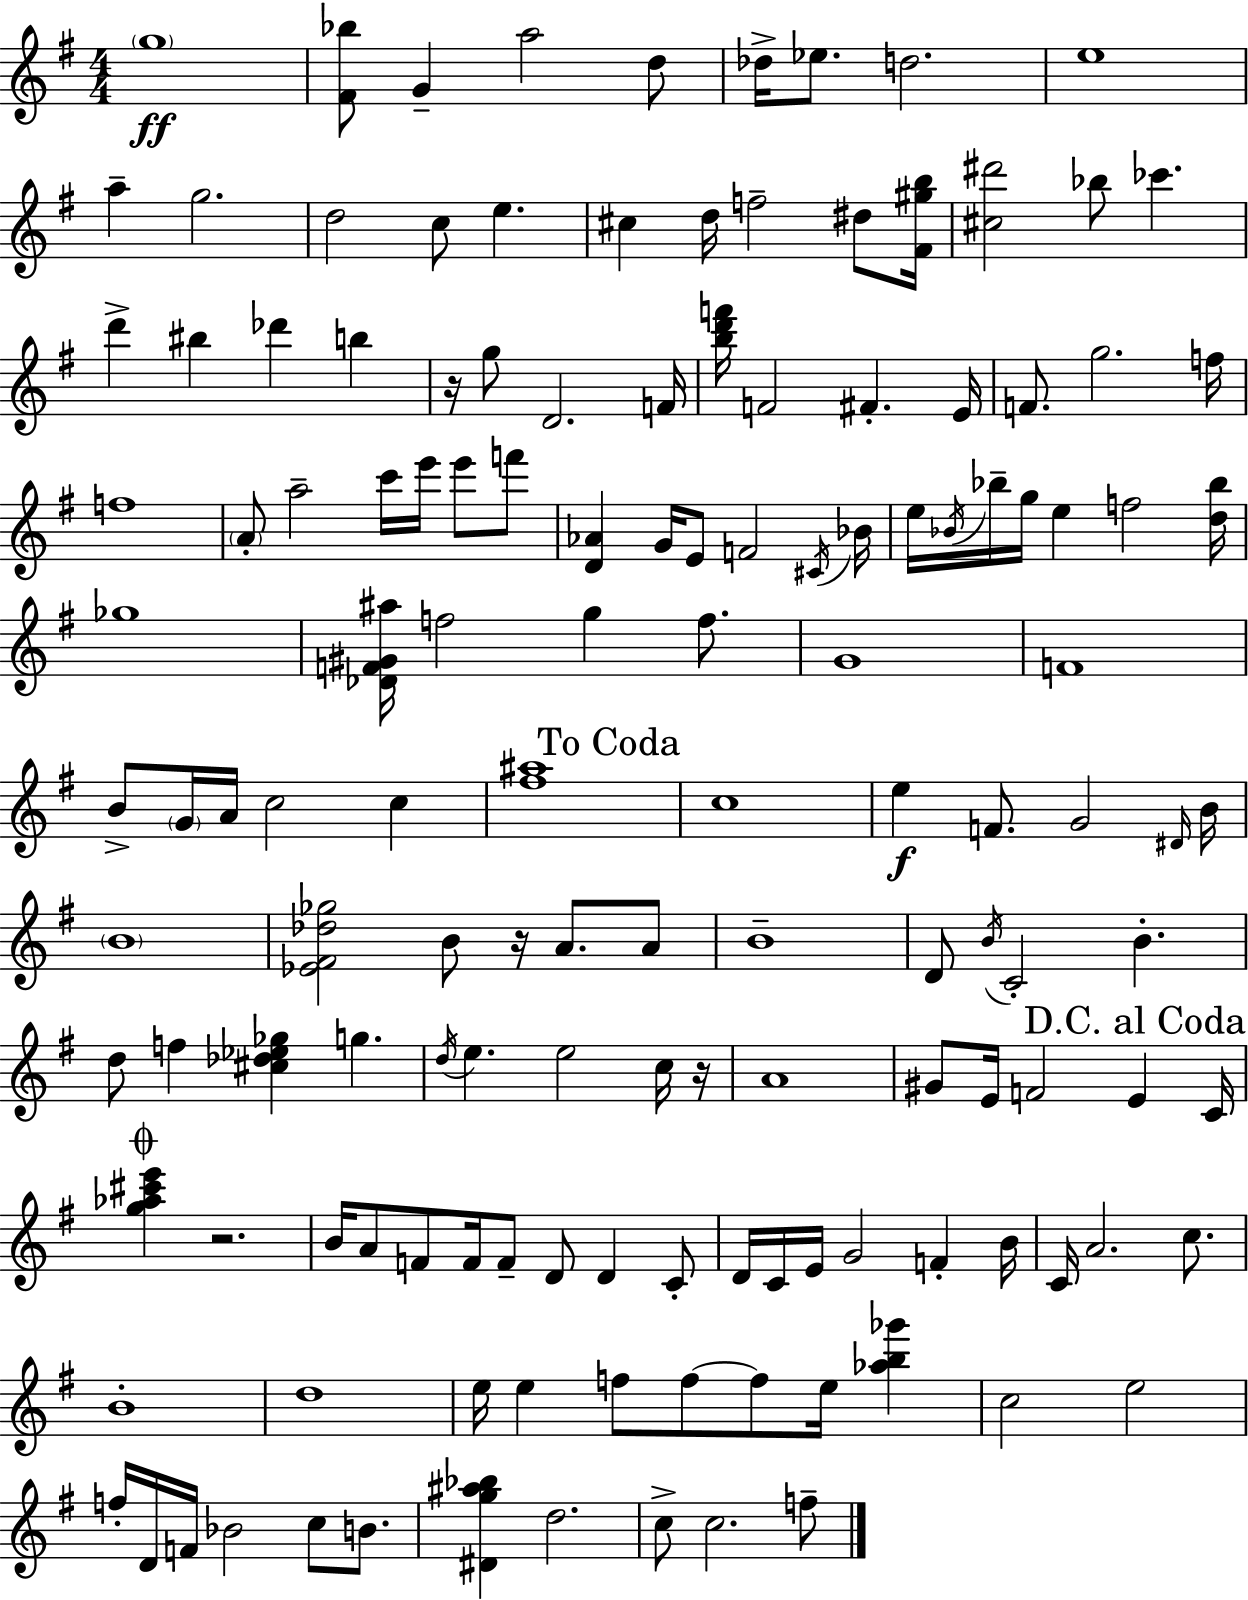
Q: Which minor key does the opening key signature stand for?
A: E minor